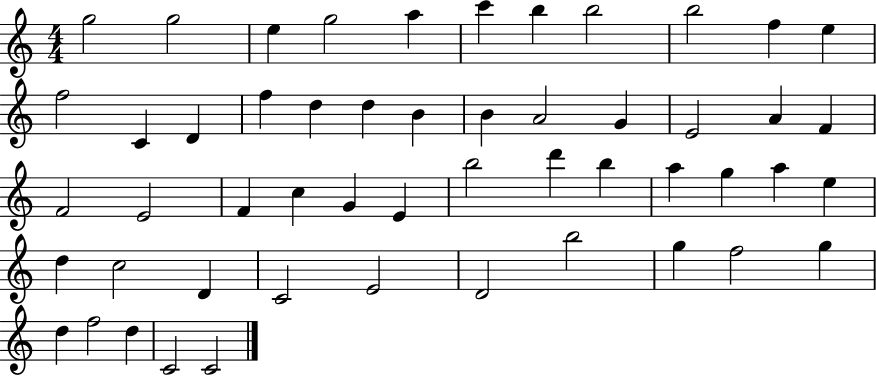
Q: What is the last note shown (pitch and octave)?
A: C4